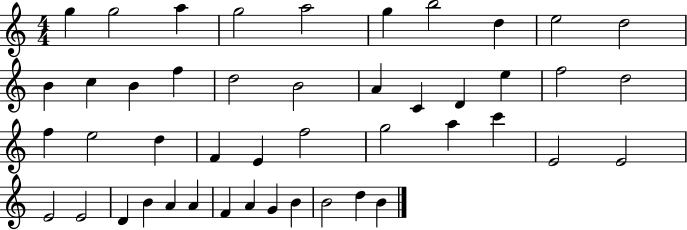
G5/q G5/h A5/q G5/h A5/h G5/q B5/h D5/q E5/h D5/h B4/q C5/q B4/q F5/q D5/h B4/h A4/q C4/q D4/q E5/q F5/h D5/h F5/q E5/h D5/q F4/q E4/q F5/h G5/h A5/q C6/q E4/h E4/h E4/h E4/h D4/q B4/q A4/q A4/q F4/q A4/q G4/q B4/q B4/h D5/q B4/q